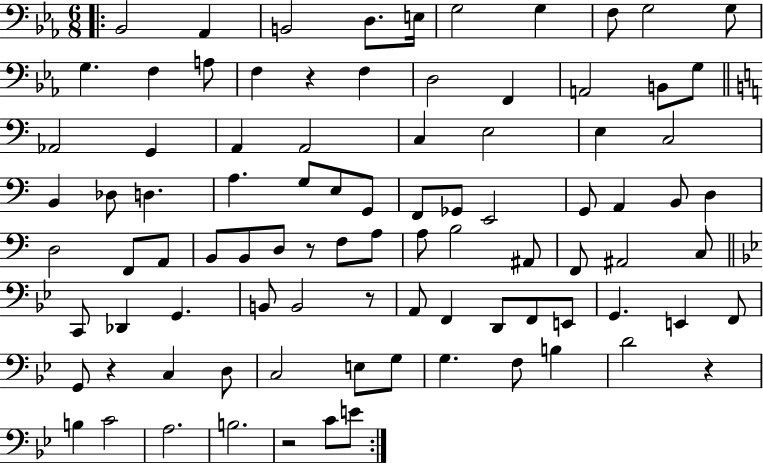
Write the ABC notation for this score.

X:1
T:
M:6/8
L:1/8
K:Eb clef=bass
|: B,,4 A,,2 | =B,,4 D,3/2 =E,/2 | G,4 G,2 | F, G,4 G, |
G,3 F,2 =A, | F,2 z2 F,2 | D,4 F,,2 | =A,,4 =B,, G, ||
K:C clef=bass
_A,,4 G,,2 | A,,2 A,,4 | C,2 E,4 | E,2 C,4 |
B,,2 _D, =D,3 | A,3 G, E, G,, | F,, _G,, E,,4 | G,, A,,2 B,, D,2 |
D,4 F,, A,, | B,, B,, D, z F, A, | A, B,4 ^A,, | F,, ^A,,4 C, ||
K:Bb clef=bass
C,, _D,,2 G,,3 | =B,, =B,,4 z | A,, F,,2 D,, F,, =E,, | G,,3 =E,,2 F,, |
G,, z2 C,2 D, | C,4 =E, G, | G,3 F, =B,2 | D4 z2 |
=B,2 C4 | A,6 | =B,6 | z4 C =E :|